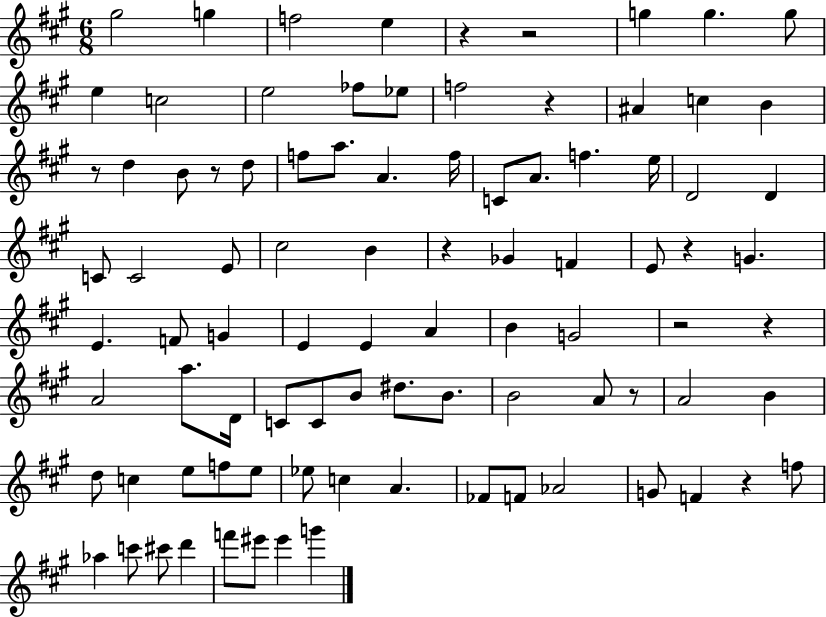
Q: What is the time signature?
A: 6/8